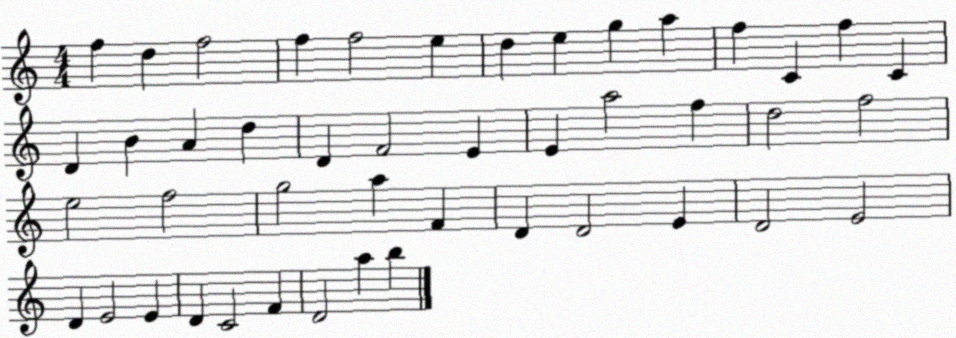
X:1
T:
M:4/4
L:1/8
K:C
f2 d2 f4 | f2 f4 e2 | d2 e2 g2 a2 | f2 C2 f2 C2 |
D2 B2 A2 d2 | D2 F4 E2 | E2 a4 f2 | d4 f4 |
e4 f4 | g4 a2 F2 | D2 D4 E2 | D4 E4 |
D2 E4 E2 | D2 C4 F2 | D4 a2 b2 |]